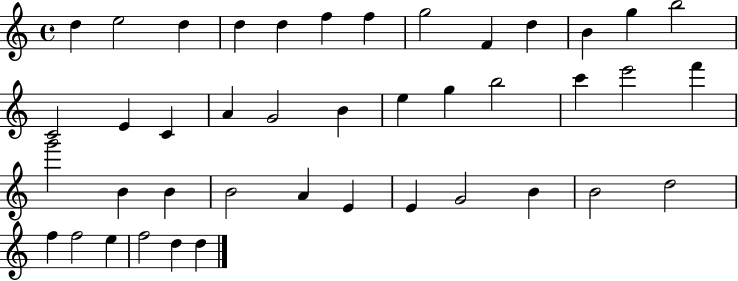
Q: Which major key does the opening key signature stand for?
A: C major